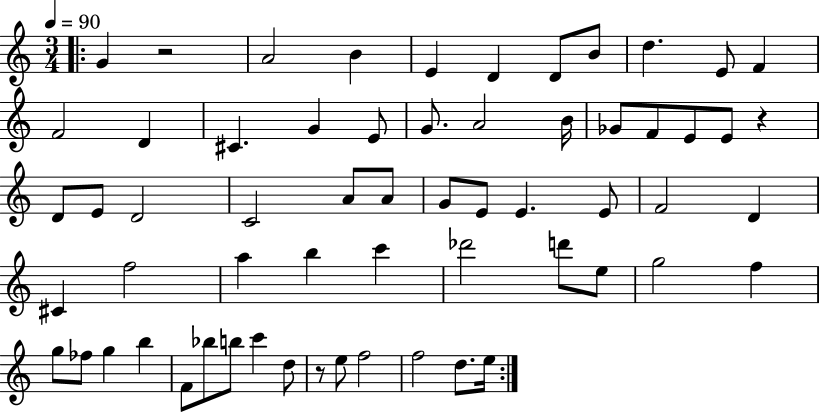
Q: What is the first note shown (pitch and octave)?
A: G4